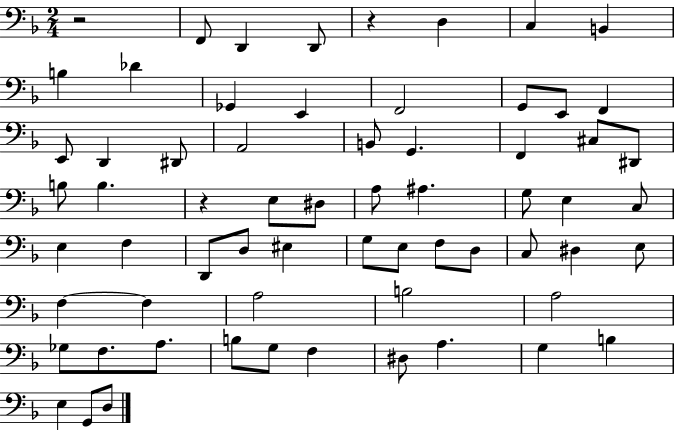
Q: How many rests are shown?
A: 3